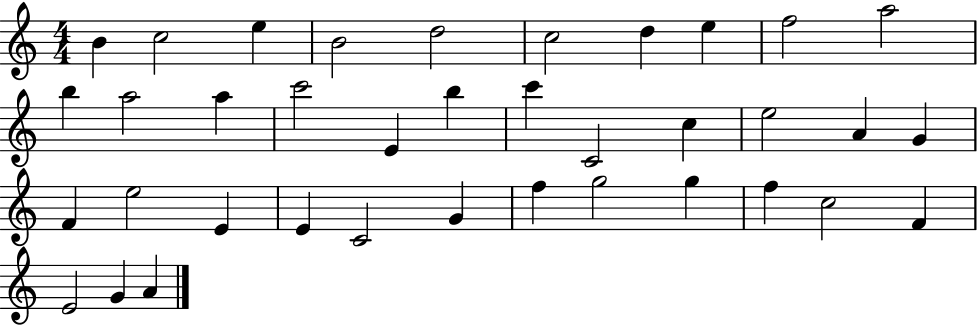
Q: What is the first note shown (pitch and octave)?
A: B4